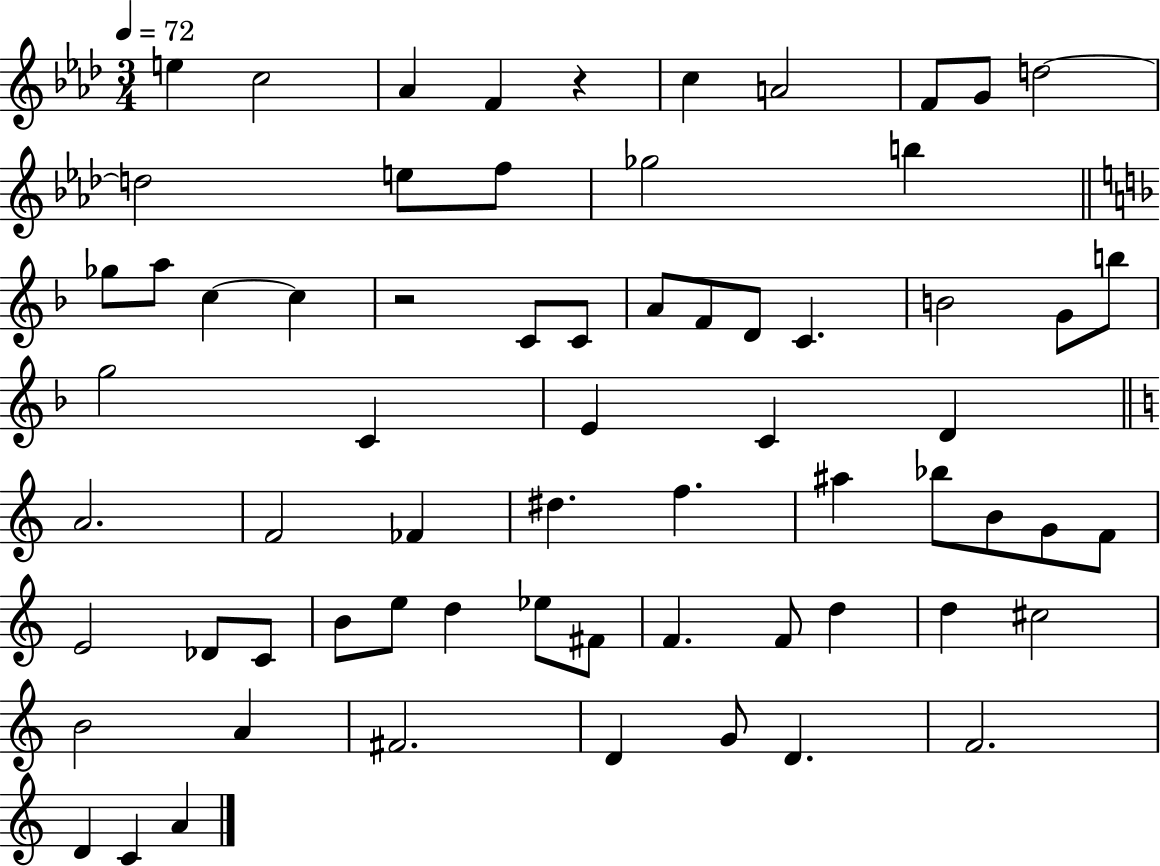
E5/q C5/h Ab4/q F4/q R/q C5/q A4/h F4/e G4/e D5/h D5/h E5/e F5/e Gb5/h B5/q Gb5/e A5/e C5/q C5/q R/h C4/e C4/e A4/e F4/e D4/e C4/q. B4/h G4/e B5/e G5/h C4/q E4/q C4/q D4/q A4/h. F4/h Fb4/q D#5/q. F5/q. A#5/q Bb5/e B4/e G4/e F4/e E4/h Db4/e C4/e B4/e E5/e D5/q Eb5/e F#4/e F4/q. F4/e D5/q D5/q C#5/h B4/h A4/q F#4/h. D4/q G4/e D4/q. F4/h. D4/q C4/q A4/q